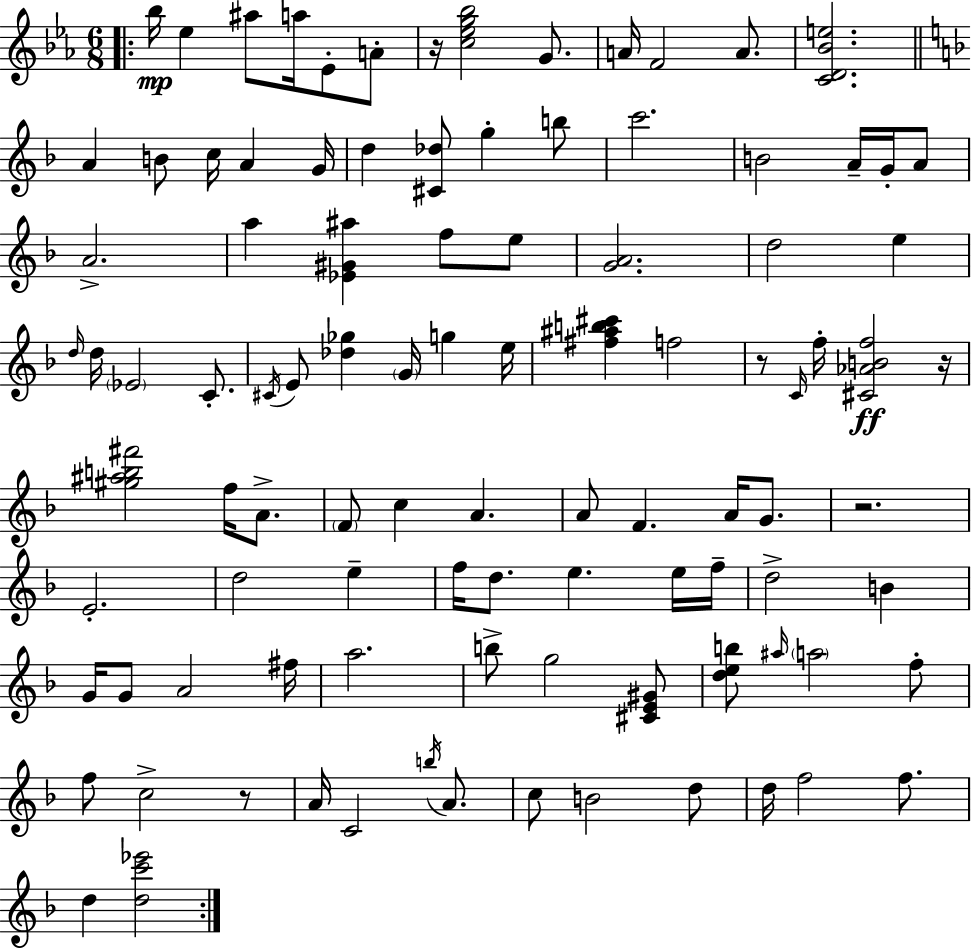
Bb5/s Eb5/q A#5/e A5/s Eb4/e A4/e R/s [C5,Eb5,G5,Bb5]/h G4/e. A4/s F4/h A4/e. [C4,D4,Bb4,E5]/h. A4/q B4/e C5/s A4/q G4/s D5/q [C#4,Db5]/e G5/q B5/e C6/h. B4/h A4/s G4/s A4/e A4/h. A5/q [Eb4,G#4,A#5]/q F5/e E5/e [G4,A4]/h. D5/h E5/q {D5/s} D5/s Eb4/h C4/e. {C#4/s} E4/e [Db5,Gb5]/q G4/s G5/q E5/s [F#5,A#5,B5,C#6]/q F5/h R/e {C4/s} F5/s [C#4,Ab4,B4,F5]/h R/s [G#5,A#5,B5,F#6]/h F5/s A4/e. F4/e C5/q A4/q. A4/e F4/q. A4/s G4/e. R/h. E4/h. D5/h E5/q F5/s D5/e. E5/q. E5/s F5/s D5/h B4/q G4/s G4/e A4/h F#5/s A5/h. B5/e G5/h [C#4,E4,G#4]/e [D5,E5,B5]/e {A#5/s} A5/h F5/e F5/e C5/h R/e A4/s C4/h {B5/s} A4/e. C5/e B4/h D5/e D5/s F5/h F5/e. D5/q [D5,C6,Eb6]/h